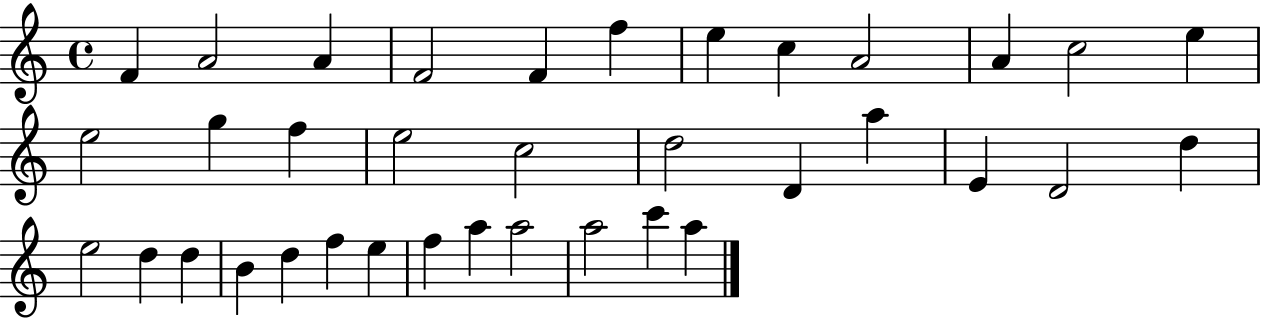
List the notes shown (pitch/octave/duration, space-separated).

F4/q A4/h A4/q F4/h F4/q F5/q E5/q C5/q A4/h A4/q C5/h E5/q E5/h G5/q F5/q E5/h C5/h D5/h D4/q A5/q E4/q D4/h D5/q E5/h D5/q D5/q B4/q D5/q F5/q E5/q F5/q A5/q A5/h A5/h C6/q A5/q